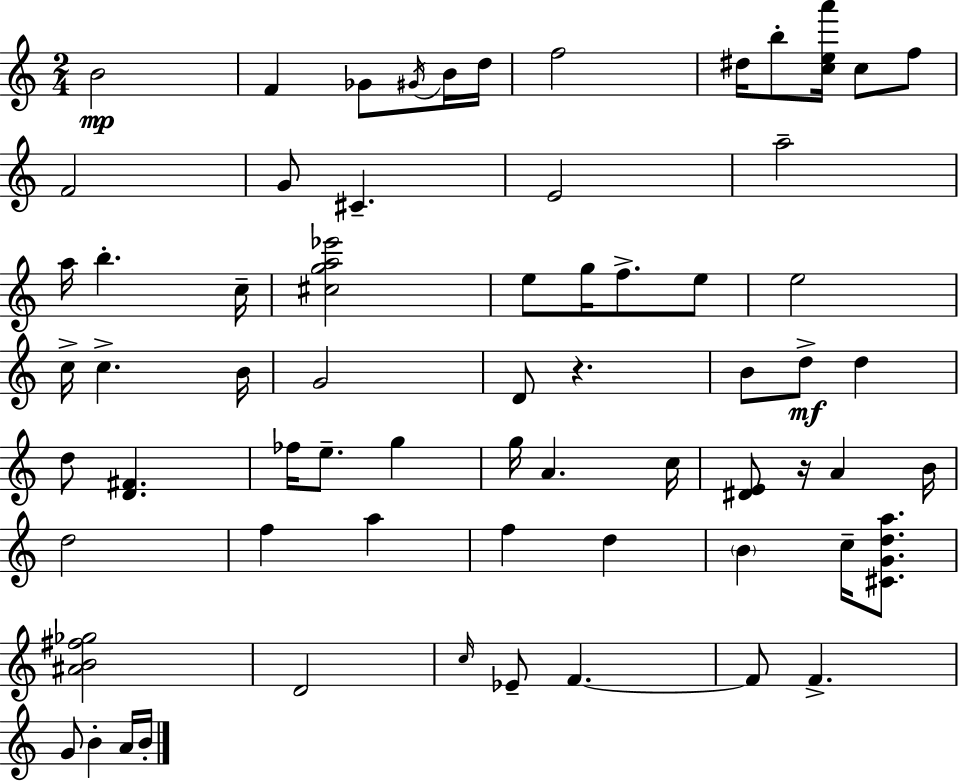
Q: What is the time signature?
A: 2/4